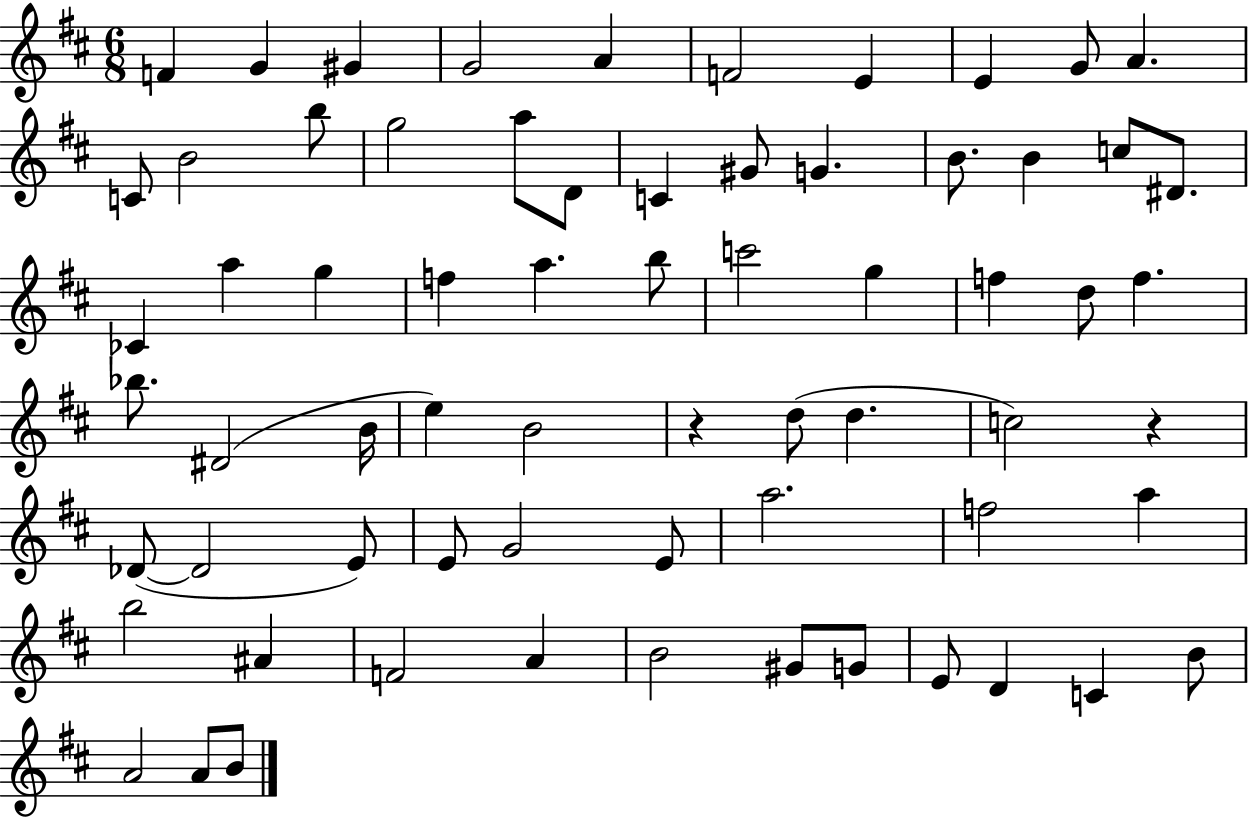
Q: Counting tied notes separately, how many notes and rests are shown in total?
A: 67